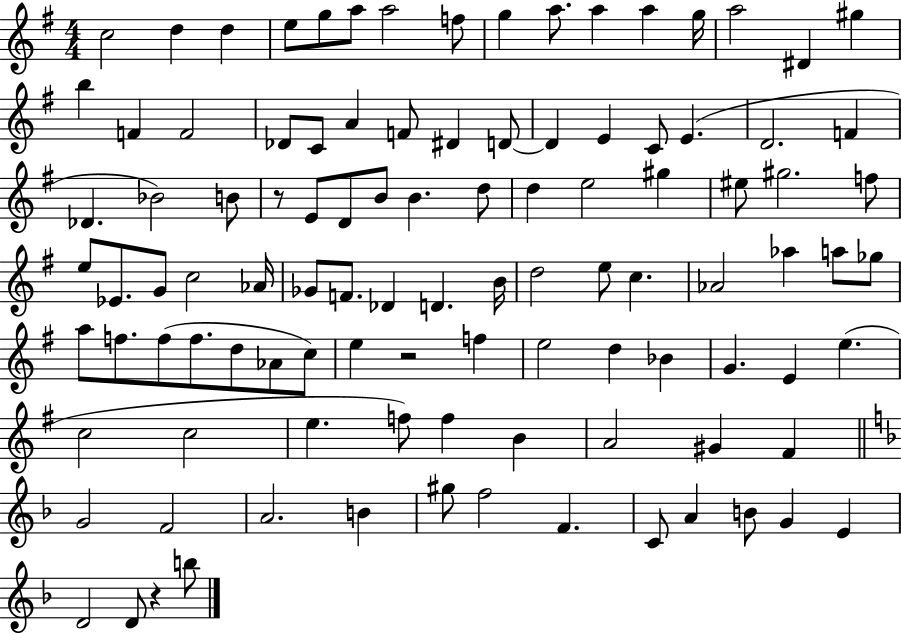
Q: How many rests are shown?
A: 3